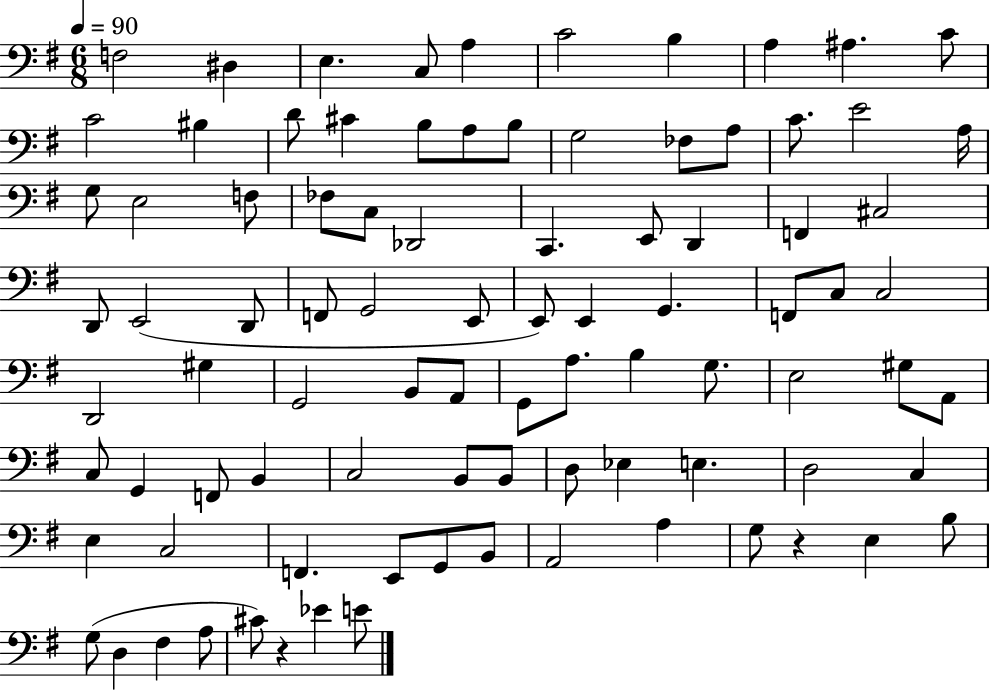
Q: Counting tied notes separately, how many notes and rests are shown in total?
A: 90